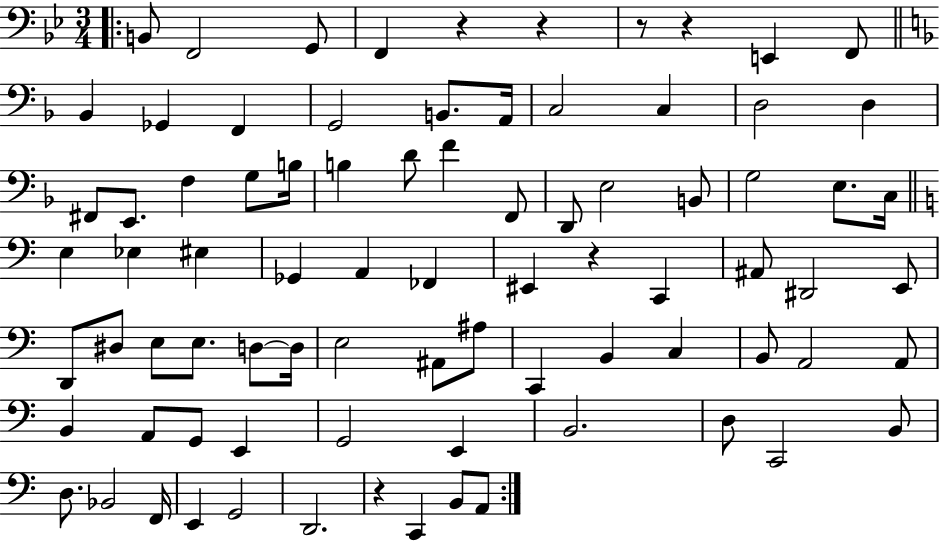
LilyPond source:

{
  \clef bass
  \numericTimeSignature
  \time 3/4
  \key bes \major
  \repeat volta 2 { \bar ".|:" b,8 f,2 g,8 | f,4 r4 r4 | r8 r4 e,4 f,8 | \bar "||" \break \key f \major bes,4 ges,4 f,4 | g,2 b,8. a,16 | c2 c4 | d2 d4 | \break fis,8 e,8. f4 g8 b16 | b4 d'8 f'4 f,8 | d,8 e2 b,8 | g2 e8. c16 | \break \bar "||" \break \key a \minor e4 ees4 eis4 | ges,4 a,4 fes,4 | eis,4 r4 c,4 | ais,8 dis,2 e,8 | \break d,8 dis8 e8 e8. d8~ d16 | e2 ais,8 ais8 | c,4 b,4 c4 | b,8 a,2 a,8 | \break b,4 a,8 g,8 e,4 | g,2 e,4 | b,2. | d8 c,2 b,8 | \break d8. bes,2 f,16 | e,4 g,2 | d,2. | r4 c,4 b,8 a,8 | \break }
}